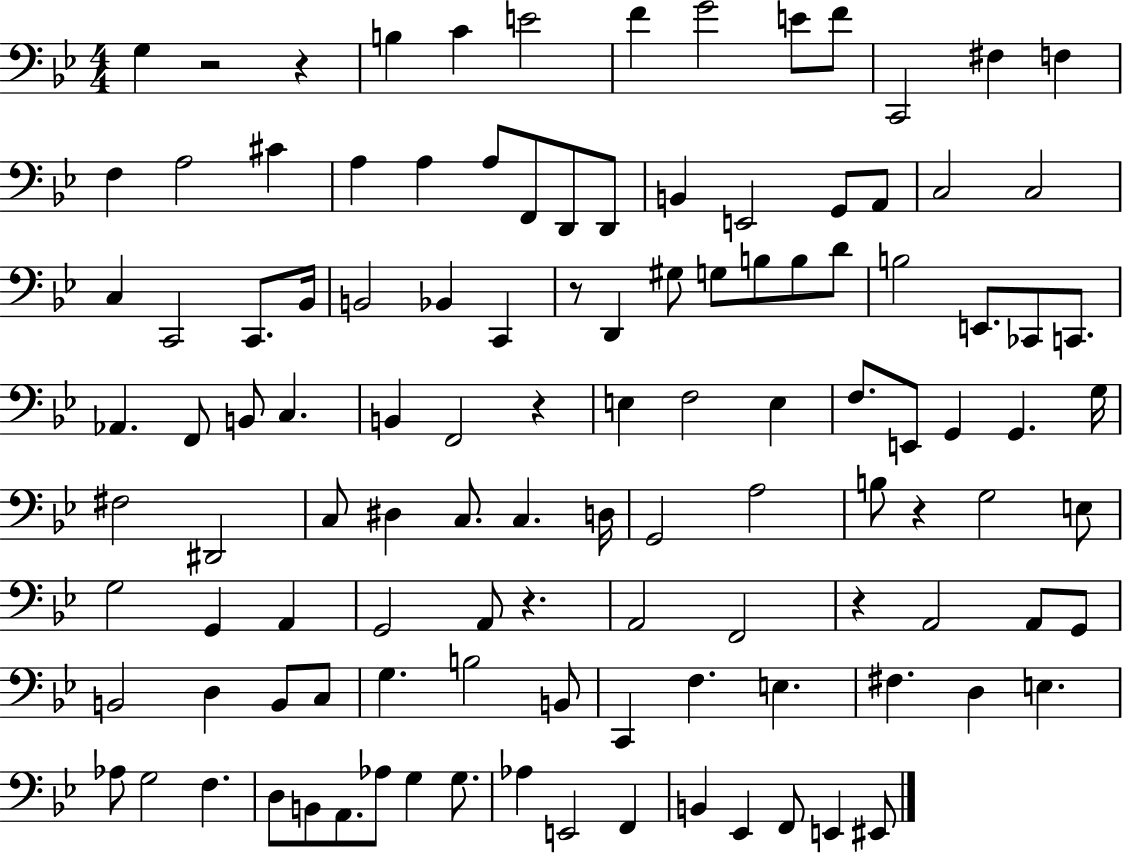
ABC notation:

X:1
T:
M:4/4
L:1/8
K:Bb clef=bass
G,2 z4 z2 | =B,2 C2 =E4 | F2 G4 =E F | C,,4 ^F,2 =F,2 |
F,2 A,4 ^C2 | A,2 A,2 A, F,, D,, D,, | =B,,2 =E,,4 G,, A,, | C,4 C,4 |
C,2 C,,4 C,,3/2 B,,/2 | =B,,4 _B,,2 C,,2 | z D,,2 ^G, =G, =B, =B, D | =B,4 =E,,3/2 _C,, =C,,3/2 |
_A,,3 F,, =B,, C,3 | =B,,2 F,,4 z2 | =E,2 F,4 =E,2 | F,3/2 =E,, G,,2 G,,3 G,/2 |
^F,4 ^D,,4 | C, ^D,2 C,3/2 C,3 =D,/2 | G,,4 A,4 | =B, z2 G,4 =E, |
G,4 G,,2 A,,2 | G,,4 A,, z3 | A,,4 F,,4 | z2 A,,4 A,, G,, |
=B,,4 D,2 =B,, C, | G,3 =B,4 =B,, | C,,2 F,3 =E,3 | ^F,3 D,2 =E,3 |
_A, G,4 F,3 | D, =B,, A,,3/2 _A, G,2 G,3/2 | _A,2 =E,,4 F,,2 | =B,,2 E,,2 F,, =E,,2 ^E,, |]